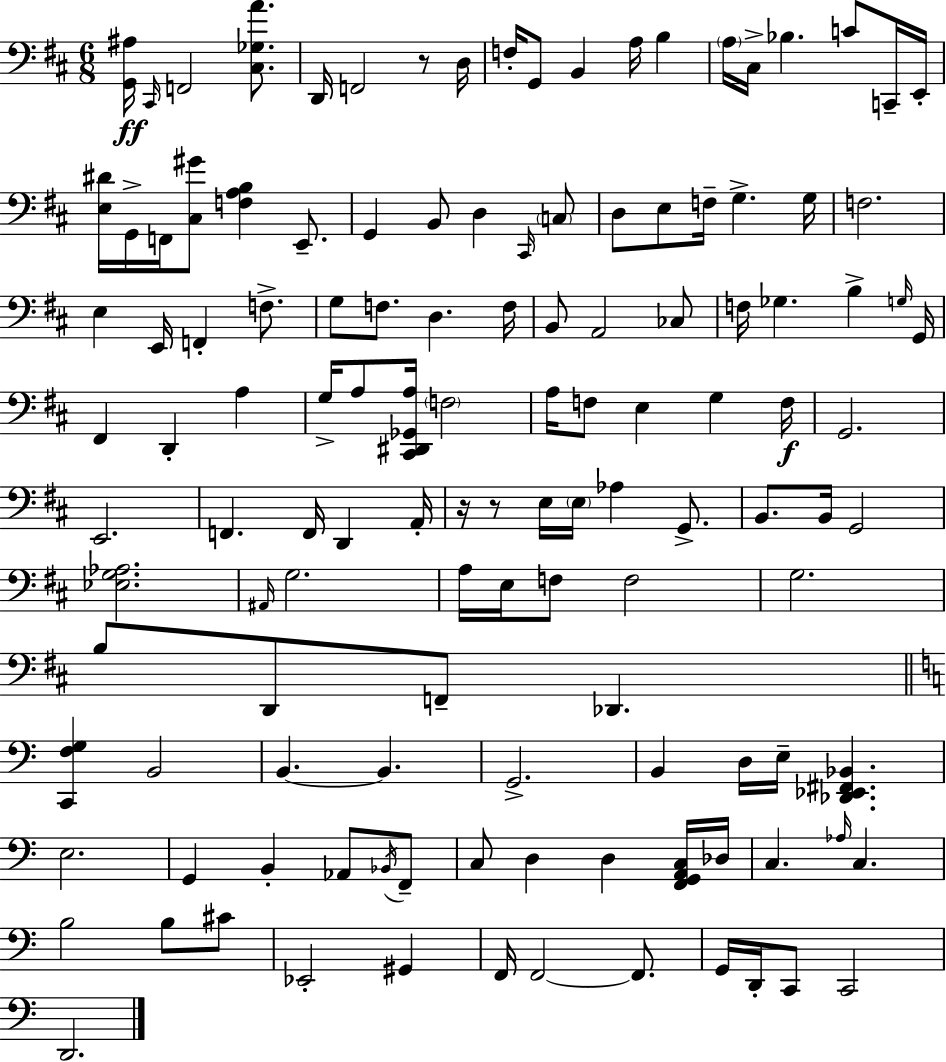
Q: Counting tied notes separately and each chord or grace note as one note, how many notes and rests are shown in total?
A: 127